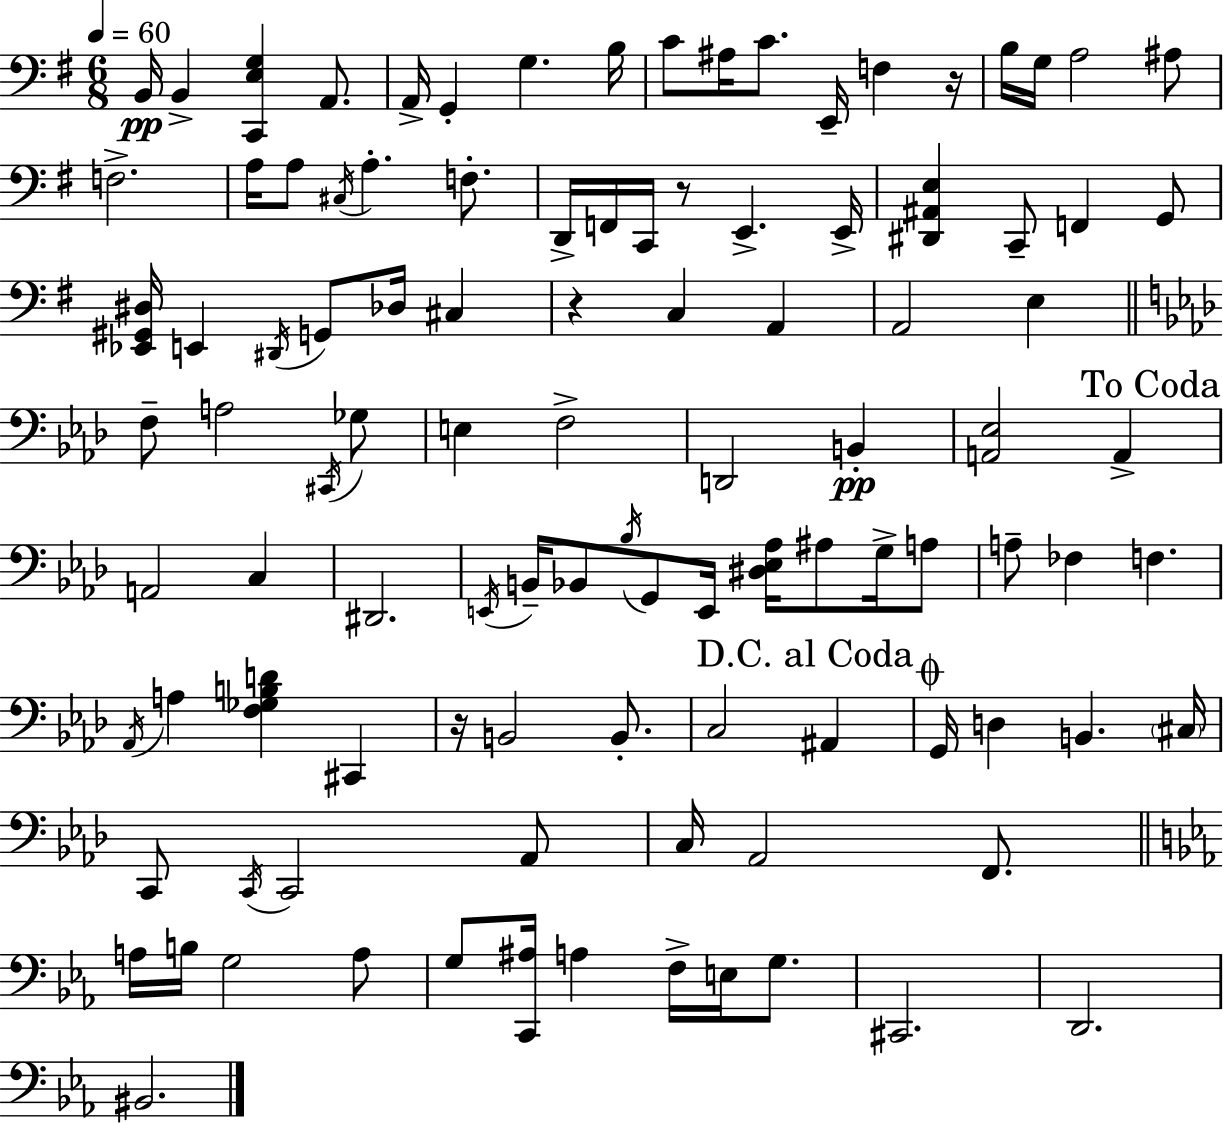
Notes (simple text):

B2/s B2/q [C2,E3,G3]/q A2/e. A2/s G2/q G3/q. B3/s C4/e A#3/s C4/e. E2/s F3/q R/s B3/s G3/s A3/h A#3/e F3/h. A3/s A3/e {C#3/s} A3/q. F3/e. D2/s F2/s C2/s R/e E2/q. E2/s [D#2,A#2,E3]/q C2/e F2/q G2/e [Eb2,G#2,D#3]/s E2/q {D#2/s} G2/e Db3/s C#3/q R/q C3/q A2/q A2/h E3/q F3/e A3/h {C#2/s} Gb3/e E3/q F3/h D2/h B2/q [A2,Eb3]/h A2/q A2/h C3/q D#2/h. {E2/s} B2/s Bb2/e {Bb3/s} G2/e E2/s [D#3,Eb3,Ab3]/s A#3/e G3/s A3/e A3/e Fb3/q F3/q. {Ab2/s} A3/q [F3,Gb3,B3,D4]/q C#2/q R/s B2/h B2/e. C3/h A#2/q G2/s D3/q B2/q. C#3/s C2/e {C2/s} C2/h Ab2/e C3/s Ab2/h F2/e. A3/s B3/s G3/h A3/e G3/e [C2,A#3]/s A3/q F3/s E3/s G3/e. C#2/h. D2/h. B#2/h.